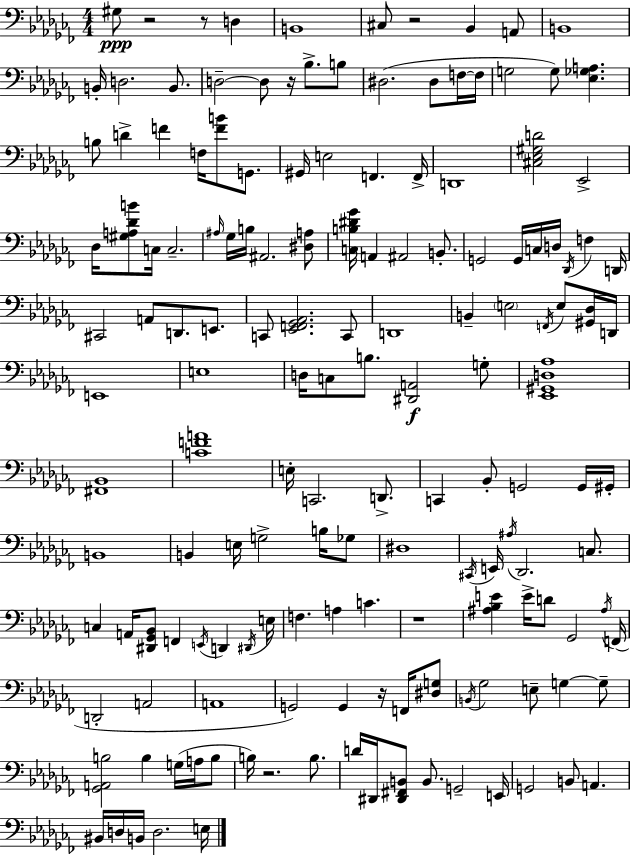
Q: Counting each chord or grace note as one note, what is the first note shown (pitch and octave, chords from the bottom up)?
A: G#3